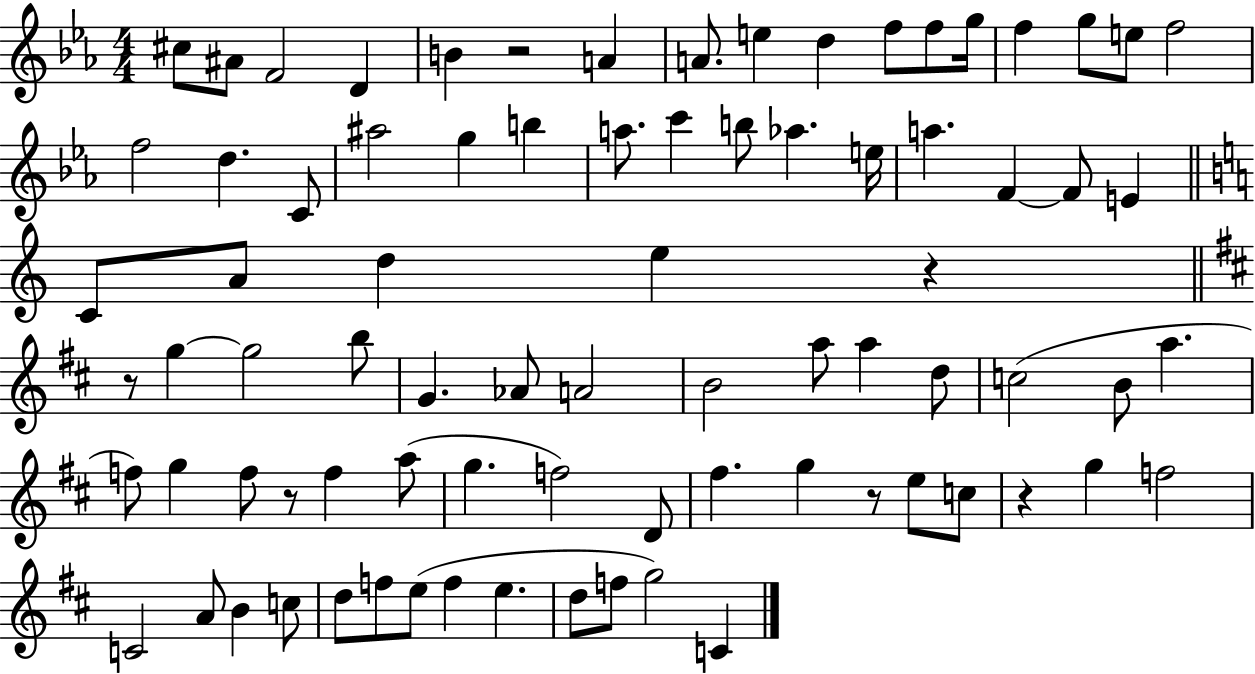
C#5/e A#4/e F4/h D4/q B4/q R/h A4/q A4/e. E5/q D5/q F5/e F5/e G5/s F5/q G5/e E5/e F5/h F5/h D5/q. C4/e A#5/h G5/q B5/q A5/e. C6/q B5/e Ab5/q. E5/s A5/q. F4/q F4/e E4/q C4/e A4/e D5/q E5/q R/q R/e G5/q G5/h B5/e G4/q. Ab4/e A4/h B4/h A5/e A5/q D5/e C5/h B4/e A5/q. F5/e G5/q F5/e R/e F5/q A5/e G5/q. F5/h D4/e F#5/q. G5/q R/e E5/e C5/e R/q G5/q F5/h C4/h A4/e B4/q C5/e D5/e F5/e E5/e F5/q E5/q. D5/e F5/e G5/h C4/q